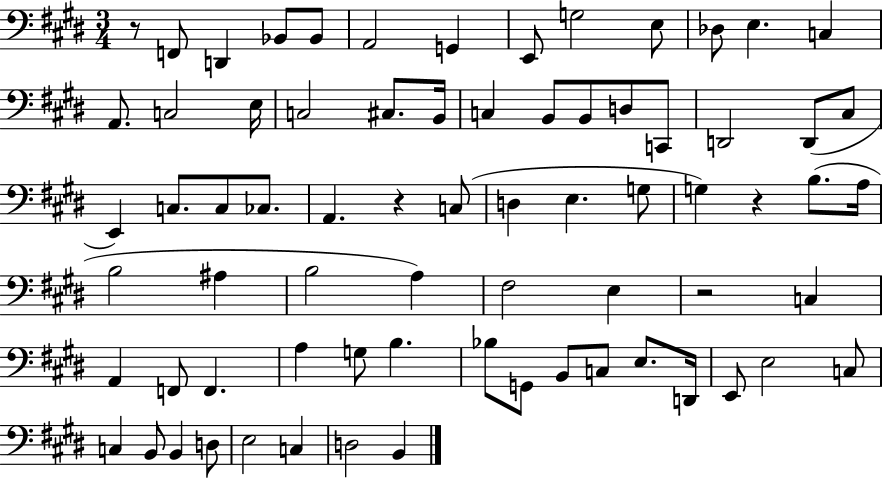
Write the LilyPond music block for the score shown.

{
  \clef bass
  \numericTimeSignature
  \time 3/4
  \key e \major
  r8 f,8 d,4 bes,8 bes,8 | a,2 g,4 | e,8 g2 e8 | des8 e4. c4 | \break a,8. c2 e16 | c2 cis8. b,16 | c4 b,8 b,8 d8 c,8 | d,2 d,8( cis8 | \break e,4) c8. c8 ces8. | a,4. r4 c8( | d4 e4. g8 | g4) r4 b8.( a16 | \break b2 ais4 | b2 a4) | fis2 e4 | r2 c4 | \break a,4 f,8 f,4. | a4 g8 b4. | bes8 g,8 b,8 c8 e8. d,16 | e,8 e2 c8 | \break c4 b,8 b,4 d8 | e2 c4 | d2 b,4 | \bar "|."
}